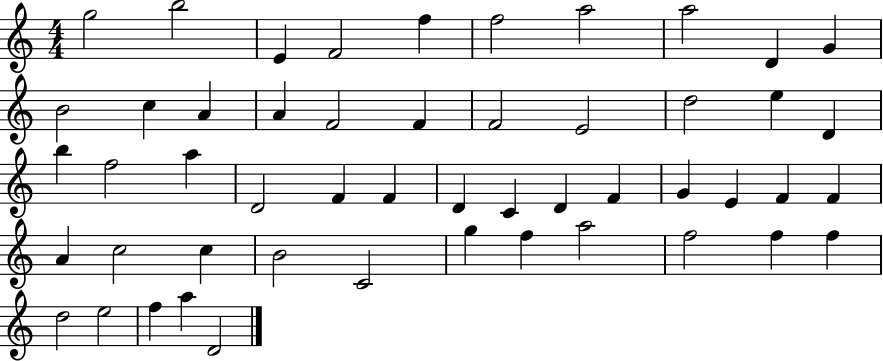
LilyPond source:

{
  \clef treble
  \numericTimeSignature
  \time 4/4
  \key c \major
  g''2 b''2 | e'4 f'2 f''4 | f''2 a''2 | a''2 d'4 g'4 | \break b'2 c''4 a'4 | a'4 f'2 f'4 | f'2 e'2 | d''2 e''4 d'4 | \break b''4 f''2 a''4 | d'2 f'4 f'4 | d'4 c'4 d'4 f'4 | g'4 e'4 f'4 f'4 | \break a'4 c''2 c''4 | b'2 c'2 | g''4 f''4 a''2 | f''2 f''4 f''4 | \break d''2 e''2 | f''4 a''4 d'2 | \bar "|."
}